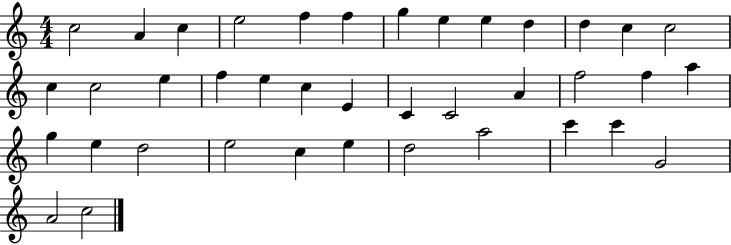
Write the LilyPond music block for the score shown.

{
  \clef treble
  \numericTimeSignature
  \time 4/4
  \key c \major
  c''2 a'4 c''4 | e''2 f''4 f''4 | g''4 e''4 e''4 d''4 | d''4 c''4 c''2 | \break c''4 c''2 e''4 | f''4 e''4 c''4 e'4 | c'4 c'2 a'4 | f''2 f''4 a''4 | \break g''4 e''4 d''2 | e''2 c''4 e''4 | d''2 a''2 | c'''4 c'''4 g'2 | \break a'2 c''2 | \bar "|."
}